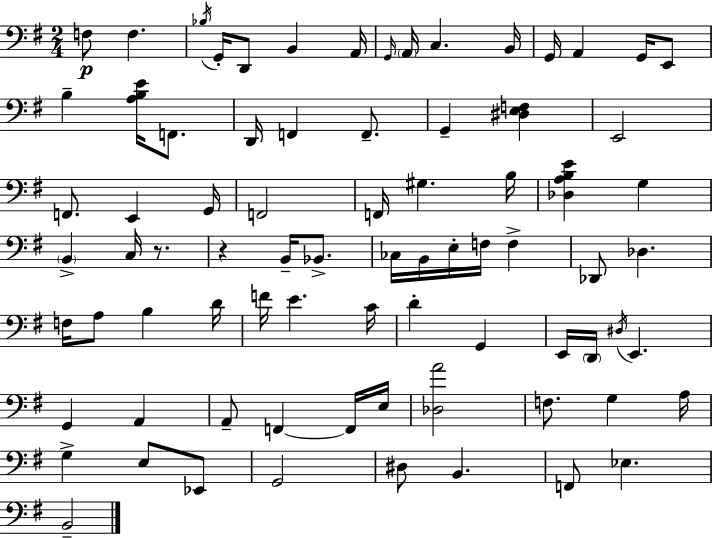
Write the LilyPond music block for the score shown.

{
  \clef bass
  \numericTimeSignature
  \time 2/4
  \key g \major
  f8\p f4. | \acciaccatura { bes16 } g,16-. d,8 b,4 a,16 | \grace { g,16 } \parenthesize a,16 c4. b,16 | g,16 a,4 g,16 e,8 | \break b4-- <a b e'>16 f,8. | d,16 f,4 f,8.-- | g,4-- <dis e f>4 | e,2 | \break f,8. e,4 g,16 | f,2 | f,16 gis4. b16 | <des a b e'>4 g4 | \break \parenthesize b,4-> c16 r8. | r4 b,16-- bes,8.-> | ces16 b,16 e16-. f16 f4-> | des,8 des4. | \break f16 a8 b4 d'16 | f'16 e'4. c'16 | d'4-. g,4 | e,16 \parenthesize d,16 \acciaccatura { dis16 } e,4. | \break g,4 a,4 | a,8-- f,4~ f,16 e16 | <des a'>2 | f8. g4 a16 | \break g4-> e8 ees,8 | g,2 | dis8 b,4. | f,8 ees4. | \break b,2-- | \bar "|."
}